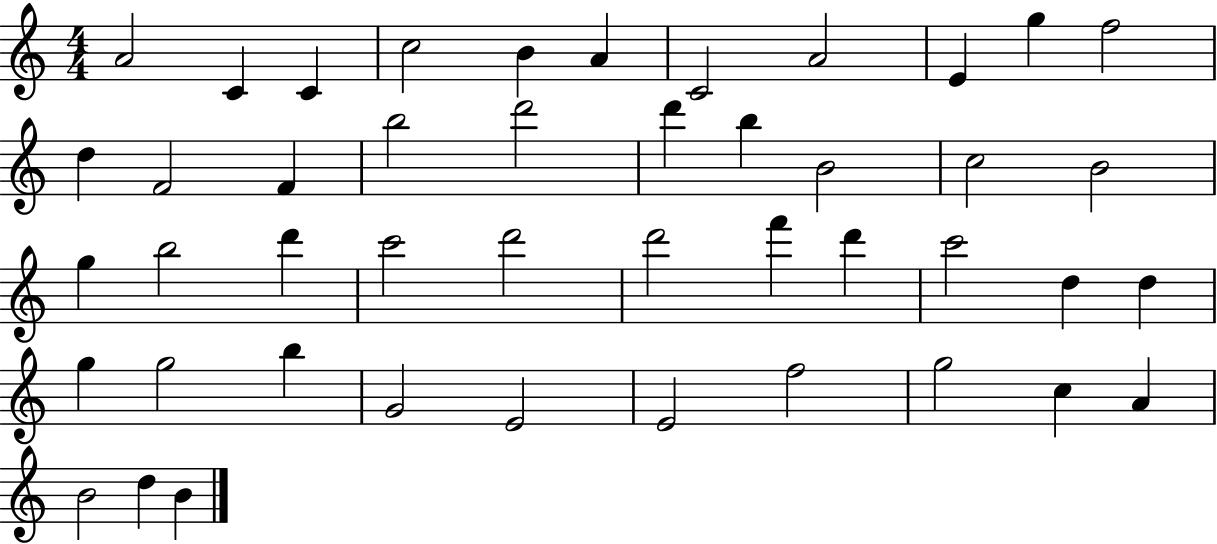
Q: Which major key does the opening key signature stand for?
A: C major